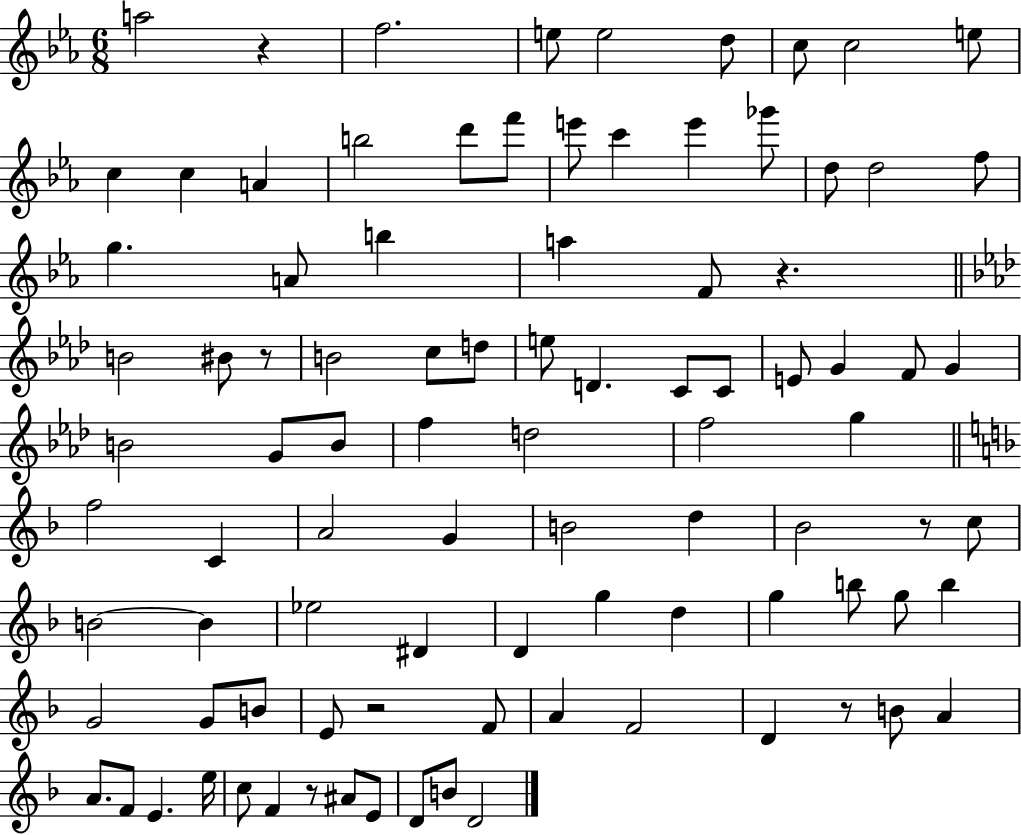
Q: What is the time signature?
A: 6/8